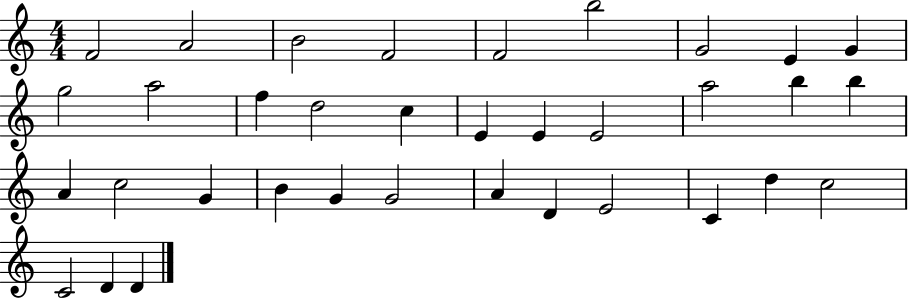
X:1
T:
M:4/4
L:1/8
K:C
F4 A4 | B4 F4 | F4 b4 | G4 E2 G2 |
g4 a4 | f2 d4 c2 | E2 E2 E4 | a4 b2 b2 |
A2 c4 G2 | B2 G2 G4 | A2 D2 E4 | C2 d2 c4 |
C4 D2 D2 |]